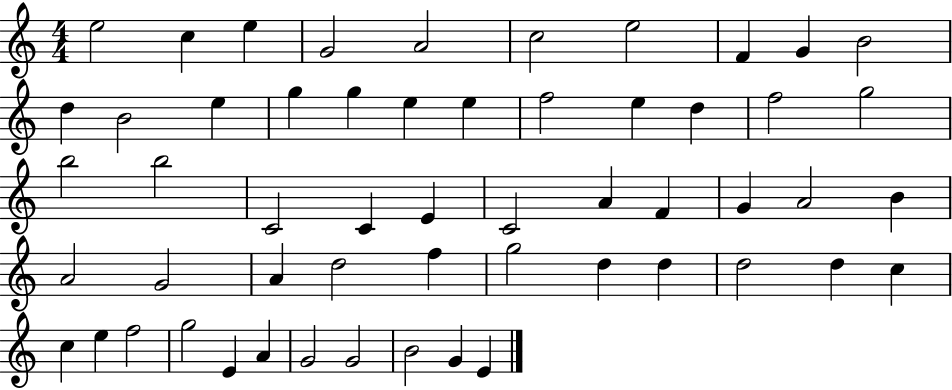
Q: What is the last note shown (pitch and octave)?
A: E4